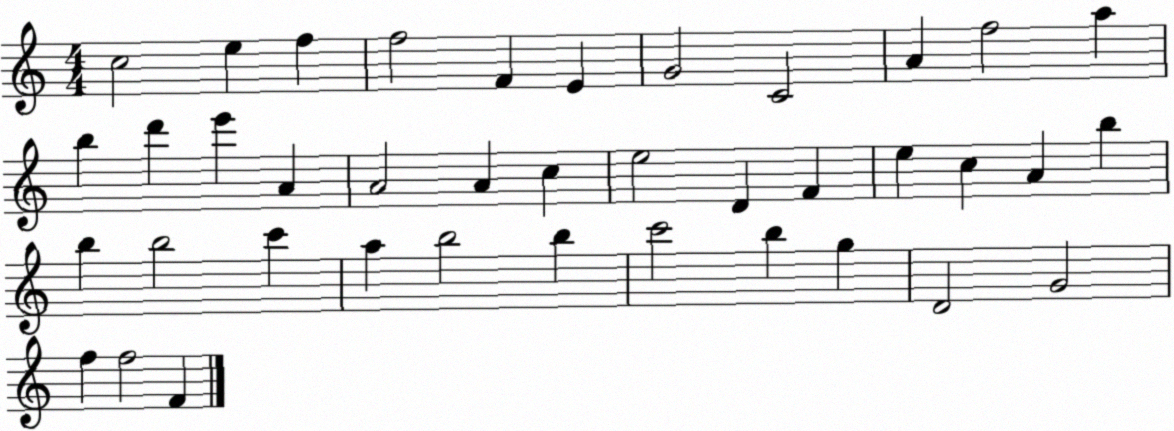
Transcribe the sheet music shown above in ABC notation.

X:1
T:
M:4/4
L:1/8
K:C
c4 e2 f2 | f4 F2 E2 | G4 C4 | A2 f4 a2 |
b2 d'2 e'2 A2 | A4 A2 c2 | e4 D2 F2 | e2 c2 A2 b2 |
b2 b4 c'2 | a2 b4 b2 | c'4 b2 g2 | D4 G4 |
f2 f4 F2 |]